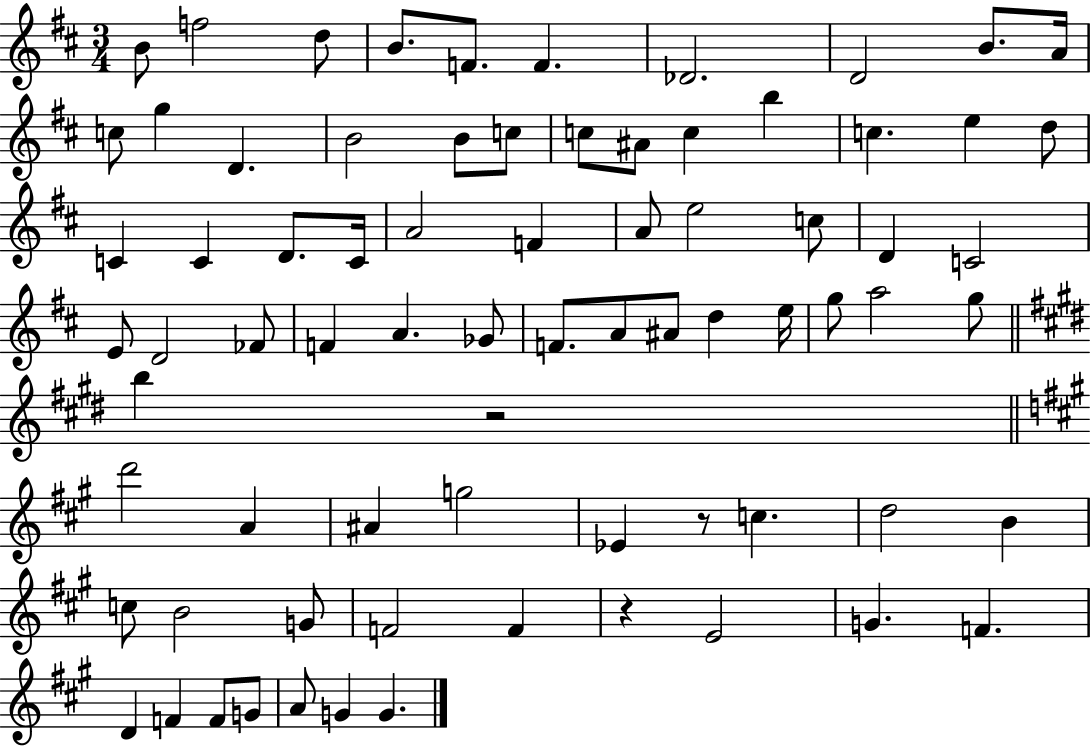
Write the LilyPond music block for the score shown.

{
  \clef treble
  \numericTimeSignature
  \time 3/4
  \key d \major
  b'8 f''2 d''8 | b'8. f'8. f'4. | des'2. | d'2 b'8. a'16 | \break c''8 g''4 d'4. | b'2 b'8 c''8 | c''8 ais'8 c''4 b''4 | c''4. e''4 d''8 | \break c'4 c'4 d'8. c'16 | a'2 f'4 | a'8 e''2 c''8 | d'4 c'2 | \break e'8 d'2 fes'8 | f'4 a'4. ges'8 | f'8. a'8 ais'8 d''4 e''16 | g''8 a''2 g''8 | \break \bar "||" \break \key e \major b''4 r2 | \bar "||" \break \key a \major d'''2 a'4 | ais'4 g''2 | ees'4 r8 c''4. | d''2 b'4 | \break c''8 b'2 g'8 | f'2 f'4 | r4 e'2 | g'4. f'4. | \break d'4 f'4 f'8 g'8 | a'8 g'4 g'4. | \bar "|."
}